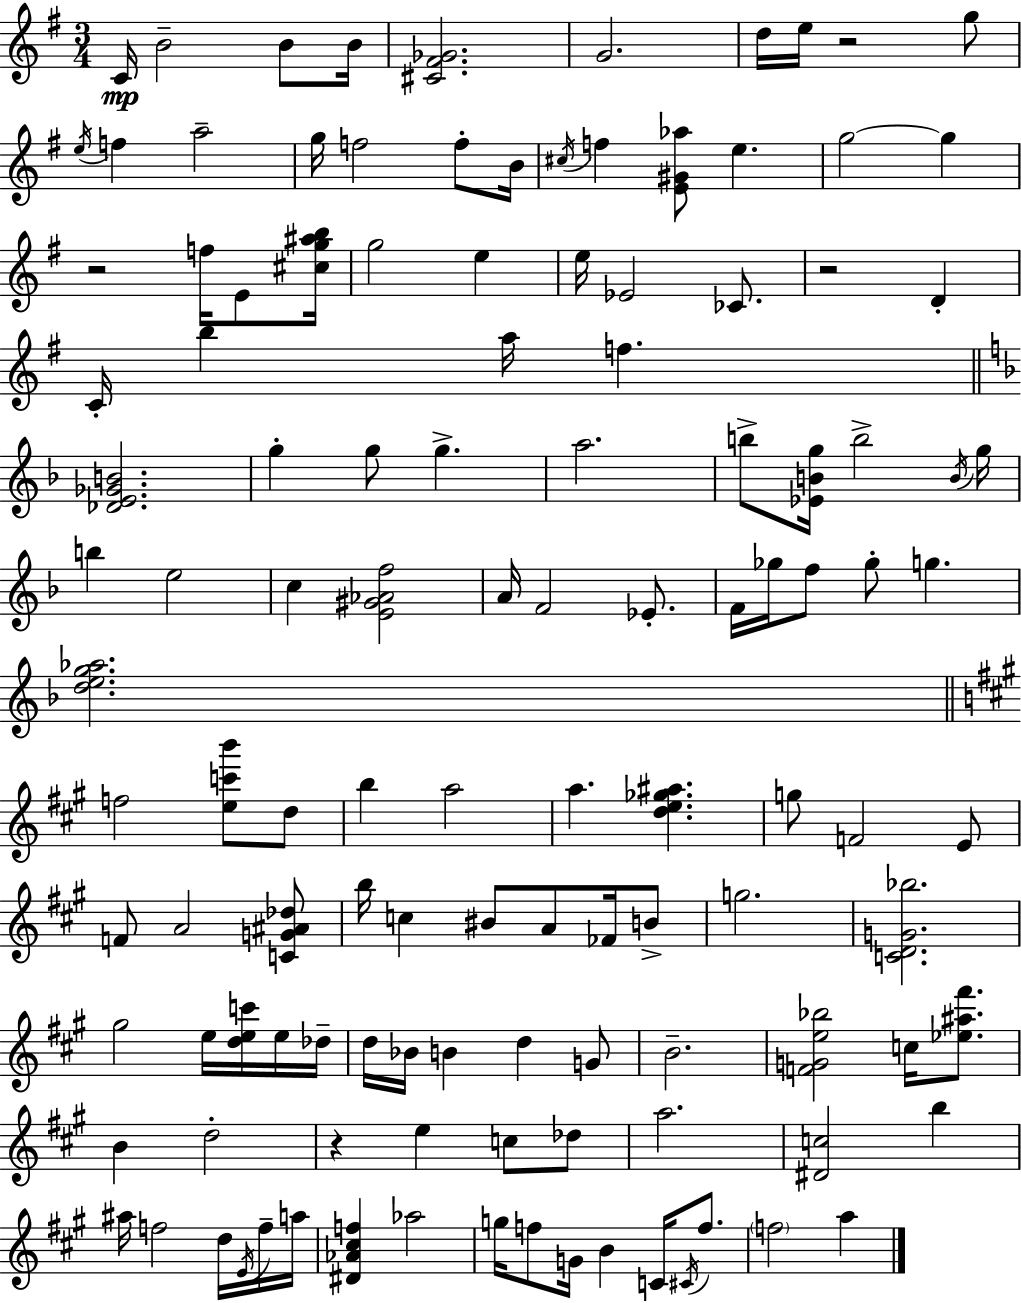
X:1
T:
M:3/4
L:1/8
K:G
!mp!C/2 !tenuto!B4 B B/2 | [^CF_G]6 | G6 | d/2 e/2 z4 g |
{/e/2} =f2 !tenuto!a4 | g/2 =f4 .=f B/2 | {/^c/2} =f2 [E^G_a] e3 | g4- g2 |
z4 =f/2 E [^cg^ab]/2 | g4 e2 | e/2 _E4 _C3/2 | z4 .D2 |
.C/2 b2 a/2 =f3 ||
K:F
[_DE_G=B]6 | .g2 g !accent!g3 | a6 | !accent!=b [_E=Bg]/2 !accent!=b4 {/=B/2} g/2 |
=b2 e4 | c2 [E^G_Af]4 | A/2 F4 ._E3/2 | F/2 _g/2 f ._g =g3 |
[deg_a]6 ||
K:A
=f4 [e=c'b'] d | b2 a4 | a3 [de_g^a]3 | =g =F4 E |
=F A4 [=C=G^A_d] | b/2 =c2 ^B A _F/2 !accent!=B | =g6 | [=CD=G_b]6 |
g4 e/2 [de=c']/2 e/2 !tenuto!_d/2 | d/2 _B/2 =B2 d2 =G | !tenuto!B6 | [=F=Ge_b]4 =c/2 [_e^a^f']3/2 |
B2 .d4 | z2 e2 =c _d | a6 | [^D=c]4 b2 |
^a/2 =f4 d/2 {/E/2} !tenuto!=f/2 =a/2 | [^D_Ac=f]2 _a4 | =g/2 =f =G/2 B2 =C/2 {/^C/2} =f3/2 | =f4 a2 |]